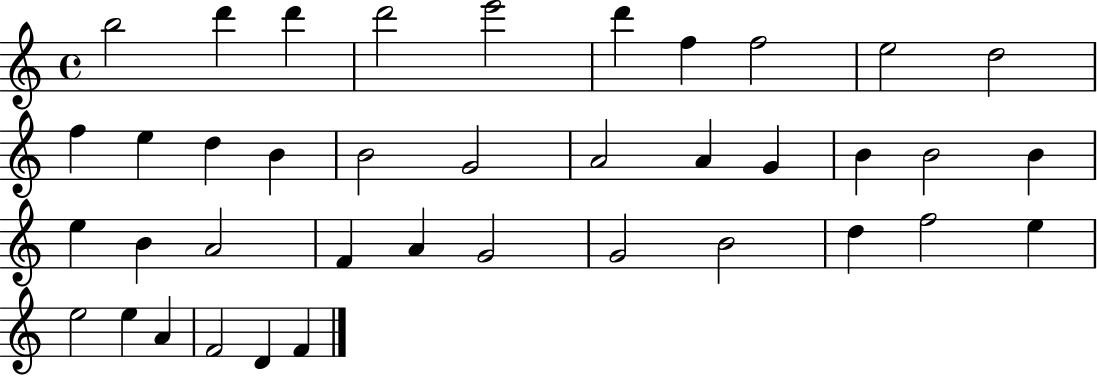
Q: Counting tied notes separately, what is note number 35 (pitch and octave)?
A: E5